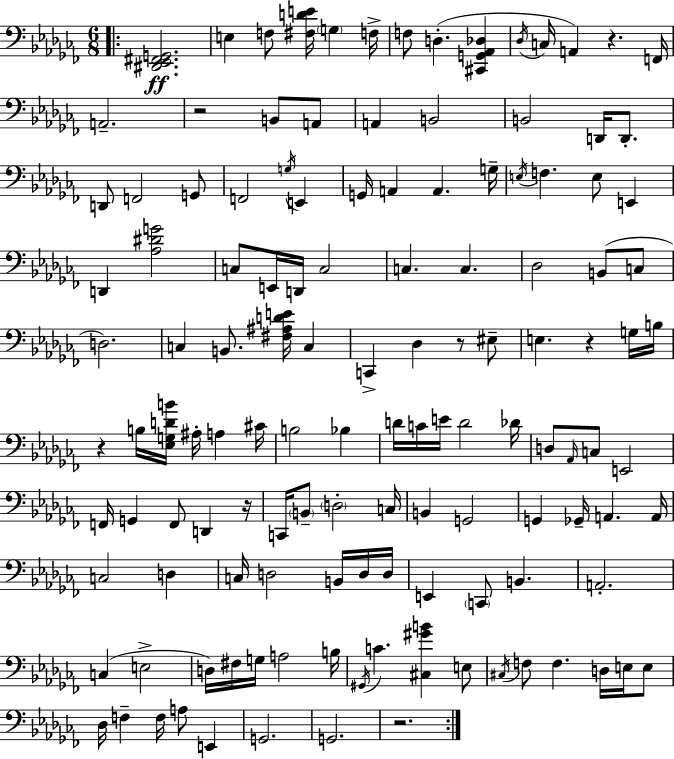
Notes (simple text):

[D#2,Eb2,F#2,G2]/h. E3/q F3/e [F#3,D4,E4]/s G3/q F3/s F3/e D3/q. [C#2,G2,Ab2,Db3]/q {Db3/s} C3/s A2/q R/q. F2/s A2/h. R/h B2/e A2/e A2/q B2/h B2/h D2/s D2/e. D2/e F2/h G2/e F2/h {G3/s} E2/q G2/s A2/q A2/q. G3/s {E3/s} F3/q. E3/e E2/q D2/q [Ab3,D#4,G4]/h C3/e E2/s D2/s C3/h C3/q. C3/q. Db3/h B2/e C3/e D3/h. C3/q B2/e. [F#3,A#3,D4,E4]/s C3/q C2/q Db3/q R/e E#3/e E3/q. R/q G3/s B3/s R/q B3/s [Eb3,G3,D4,B4]/s A#3/s A3/q C#4/s B3/h Bb3/q D4/s C4/s E4/s D4/h Db4/s D3/e {Ab2/s} C3/e E2/h F2/s G2/q F2/e D2/q R/s C2/s B2/e D3/h C3/s B2/q G2/h G2/q Gb2/s A2/q. A2/s C3/h D3/q C3/s D3/h B2/s D3/s D3/s E2/q C2/e B2/q. A2/h. C3/q E3/h D3/s F#3/s G3/s A3/h B3/s {G#2/s} C4/q. [C#3,G#4,B4]/q E3/e {C#3/s} F3/e F3/q. D3/s E3/s E3/e Db3/s F3/q F3/s A3/e E2/q G2/h. G2/h. R/h.